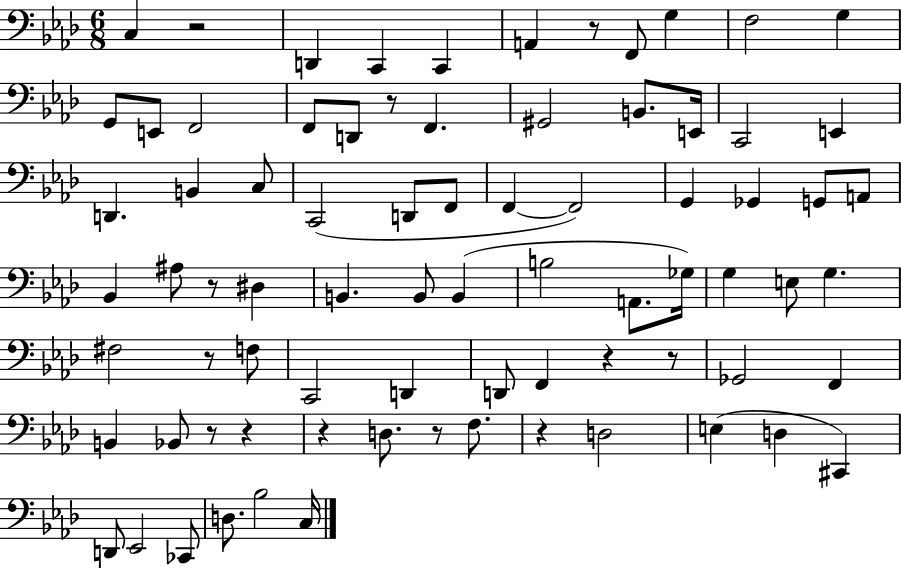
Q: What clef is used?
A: bass